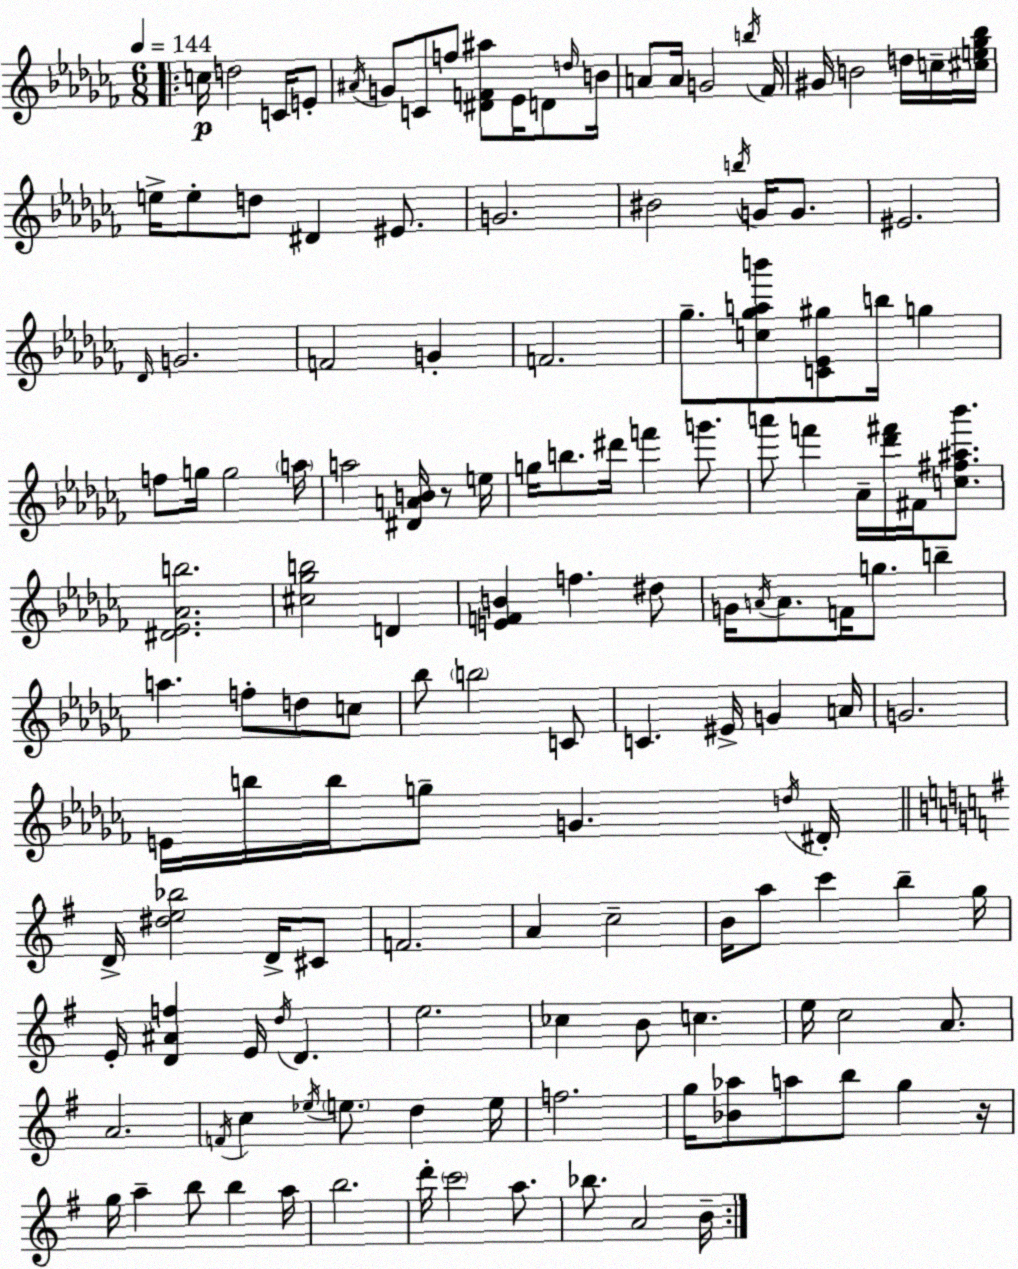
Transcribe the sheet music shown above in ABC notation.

X:1
T:
M:6/8
L:1/8
Q:1/4=144
K:Abm
|: !p!=c/2 =d4 =C/2 .=E | {/^A/2} =G =C =f [^D=F^a] E/2 =D {=d/2} =B/2 | =A =A/2 =G4 {/=b/2} F/2 | ^G/2 =B4 =d/2 !tenuto!=c/2 [^c=e_g_b]/2 |
!accent!=e/2 .=e =d ^D2 ^E3/2 | =G6 | ^B4 {/=b/2} =G/2 =G3/2 | ^E6 |
{D/2} =G6 | =F4 .=G2 | =F6 | !tenuto!g3/2 [=cg=a=b'] [=CE^g] =b/2 =g2 |
=f =g/2 =g4 =a/2 | =a4 [^D=A=B]/2 z =e/2 | =g/2 =b3/2 ^d'/2 =f'2 =g'3/2 | =a' =f'2 !tenuto!_A/2 [d'^f']/2 ^F/2 [=c^f^ab']3/2 |
[^DEA=b]6 | [^cg=b]4 =D2 | [=E=F=B]2 =f3 ^d | =G/2 {/=A/2} =A3/2 =F/2 =g3/2 !tenuto!=b2 |
=a3 .=f =d =c | b =b4 =C | =C3 !accent!^E/2 =G2 =A/2 | =G6 |
=E/2 =b/2 =b/2 !tenuto!=g =G3 {/=d/2} .^D/2 ||
K:G
!accent!D/2 [^de_b]4 !accent!=D/2 ^C | =F6 | A2 !tenuto!c4 | B/2 a c'2 !tenuto!b2 g/2 |
.E/2 [D^A=f]2 E/2 {/d/2} D3 | e6 | _c2 B =c3 | e/2 c4 A3/2 |
A6 | {/=F/2} c2 {/_e/2} =e3/2 d2 =e/2 | =f6 | g/2 [_B_a] =a =b g2 z/2 |
g/2 !tenuto!a2 b b2 a/2 | b6 | .d'/2 c'4 a3/2 | _b3/2 A4 !tenuto!=B/2 :|